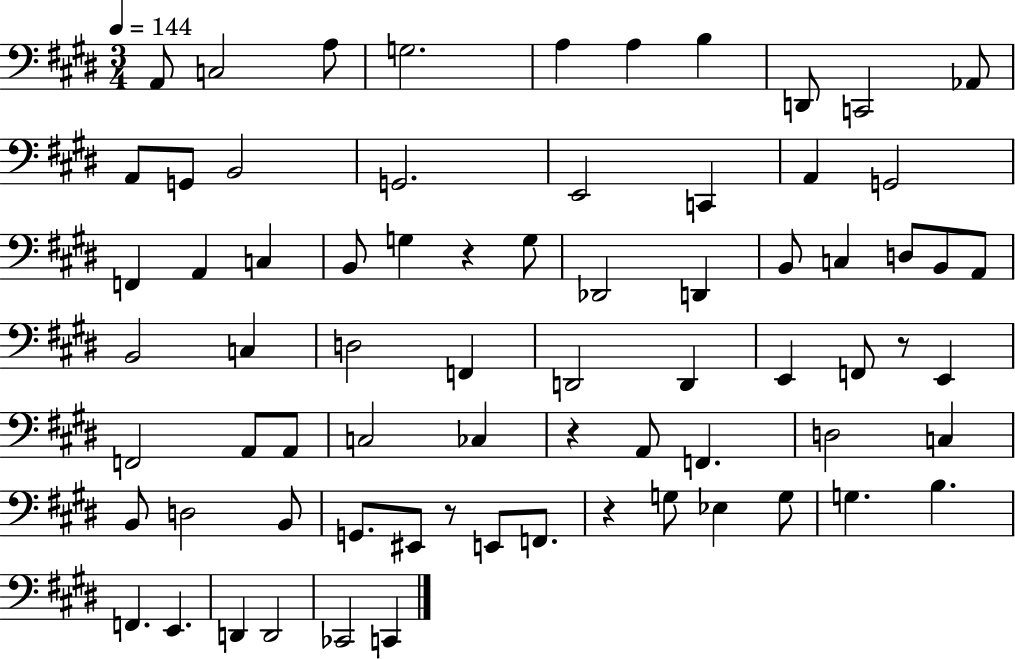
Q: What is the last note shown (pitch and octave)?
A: C2